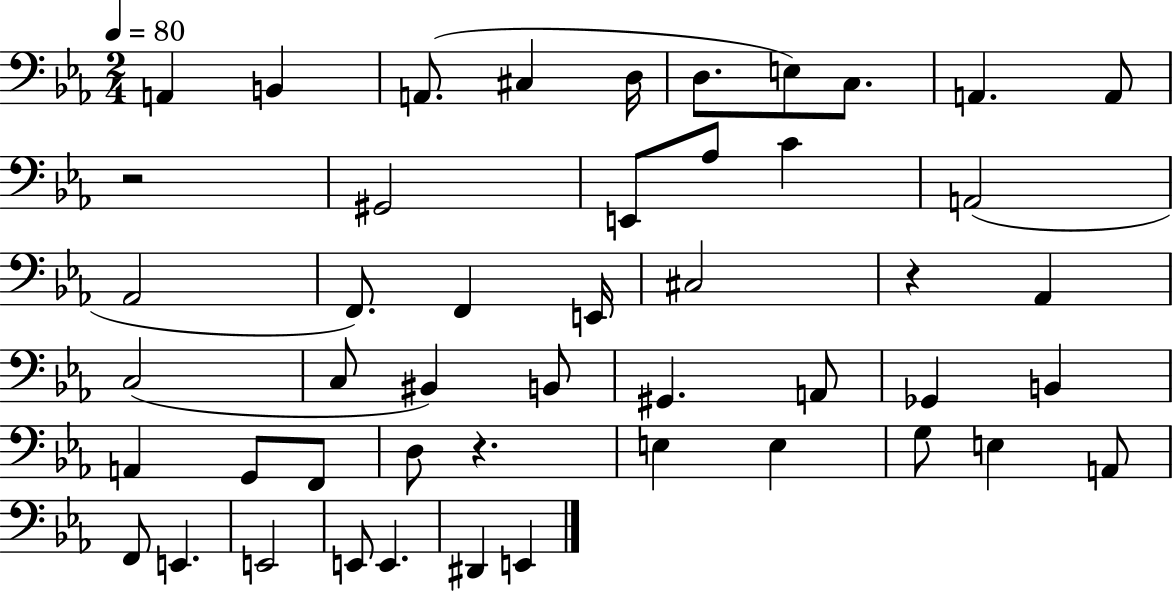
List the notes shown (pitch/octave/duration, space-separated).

A2/q B2/q A2/e. C#3/q D3/s D3/e. E3/e C3/e. A2/q. A2/e R/h G#2/h E2/e Ab3/e C4/q A2/h Ab2/h F2/e. F2/q E2/s C#3/h R/q Ab2/q C3/h C3/e B#2/q B2/e G#2/q. A2/e Gb2/q B2/q A2/q G2/e F2/e D3/e R/q. E3/q E3/q G3/e E3/q A2/e F2/e E2/q. E2/h E2/e E2/q. D#2/q E2/q